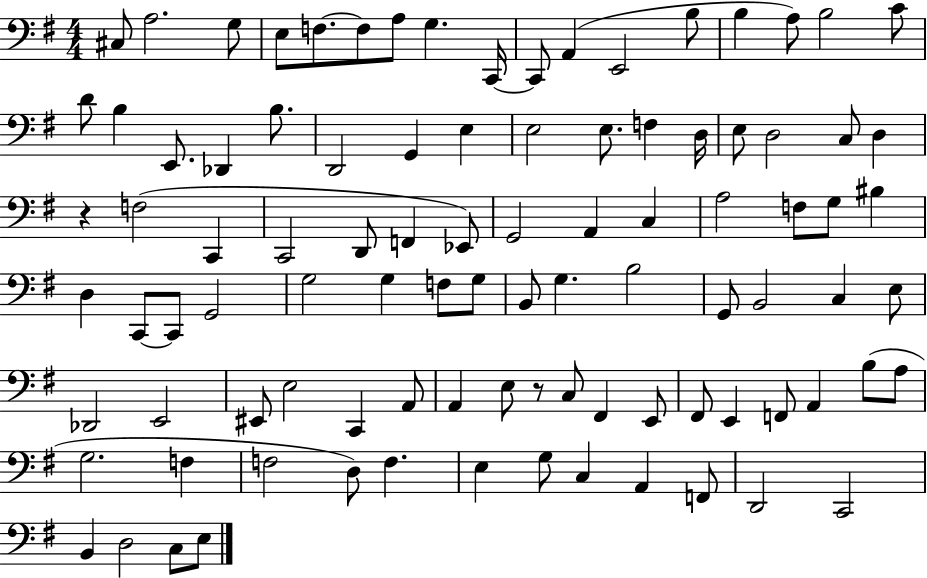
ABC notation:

X:1
T:
M:4/4
L:1/8
K:G clef=bass
^C, A,6 G, | E, =F,3/2- =F, A, G,3 C,,/2- | C,, (A,,2 E,,4 B, | B,2 A,) B,4 C |
D B,2 E,,3/2 _D,,2 B,3/2 | D,,4 G,,2 E,2 | E,4 E,3/2 =F,2 D,/2 | E, D,4 C, D,2 |
z2 (=F,4 C,,2 | C,,4 D,, =F,,2 _E,,) | G,,4 A,,2 C,2 | A,4 =F, G, ^B,2 |
D,2 C,,- C,, G,,4 | G,4 G,2 =F, G, | B,, G,3 B,4 | G,, B,,4 C,2 E, |
_D,,4 E,,4 | ^E,, =E,4 C,,2 A,, | A,,2 E, z C, F,,2 E,, | F,, E,,2 =F,, A,,2 (B, A, |
G,6 =F,2 | =F,4 D,) =F,3 | E,2 G, C,2 A,,2 =F,, | D,,4 C,,4 |
B,,2 D,4 C, E, |]